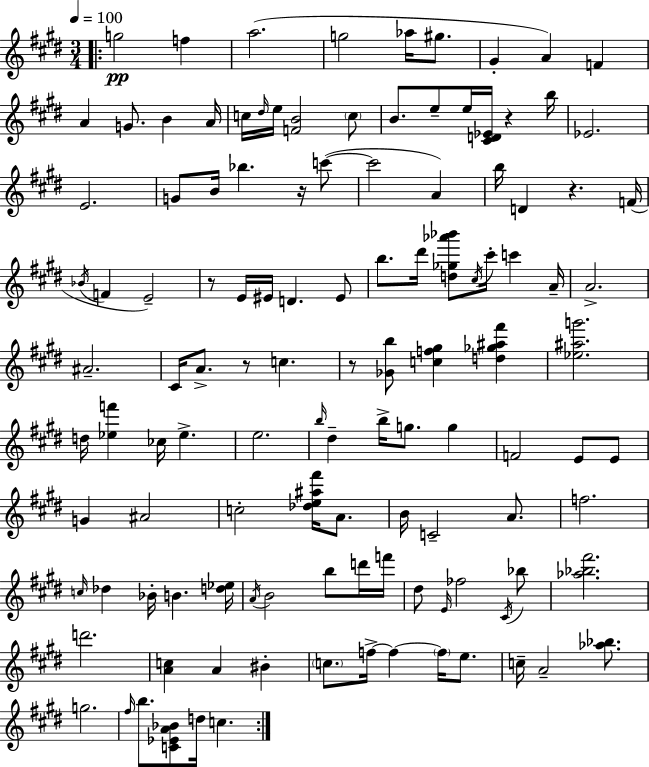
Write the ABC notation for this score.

X:1
T:
M:3/4
L:1/8
Q:1/4=100
K:E
|: !pp!=g4 =f2 | (a6 | =g4 _a/2 ^g3/2 | .G2 A2) =F2 |
A2 =G3/2 B2 A/2 | =c/2 {d/2} e/2 [=FB]4 =c | B3/2 !tenuto!e e/2 [C=D_E]/2 z2 b/2 | _E6 |
E6 | =G B/2 _b3 z/2 (=c'- | =c'4 A2) | b/2 =D2 z3 (=F/2 |
{/_B/2} =F2 !tenuto!E4) | z E/2 ^E/2 =D3 ^E | b3/2 d'/2 [=d_g_a'_b'] {/c/2} .c'/2 =c'2 !tenuto!=A/2 | !accent!A6 |
!tenuto!^A6 | C/2 !accent!A3/2 z =c3 | z [_Gb] [=c=f^g]2 [=d_g^a^f']2 | [_e^a=g']6 |
=d/2 [_e=f']2 _c/2 !accent!_e3 | e6 | {b/2} !tenuto!d2 !accent!b/2 =g3/2 =g2 | =F4 E E |
=G2 ^A4 | .=c4 [_de^af']/2 =A3/2 | B/2 !tenuto!=C4 A3/2 | =f6 |
{=c/2} _d2 ._B/2 =B3 [=d_e]/2 | {/A/2} B4 b =d'/2 =f'/2 | d {E/2} _f4 {/C/2} _b | [_a_bf']6 |
=d'6 | [A=c]2 A2 .^B2 | =c3/2 !accent!=f/2- =f2- =f/2 e3/2 | !tenuto!=c/2 !tenuto!A4 [_a_b]3/2 |
=g6 | {f/2} b3/2 [=C_EA_B] =d/2 =c3 :|